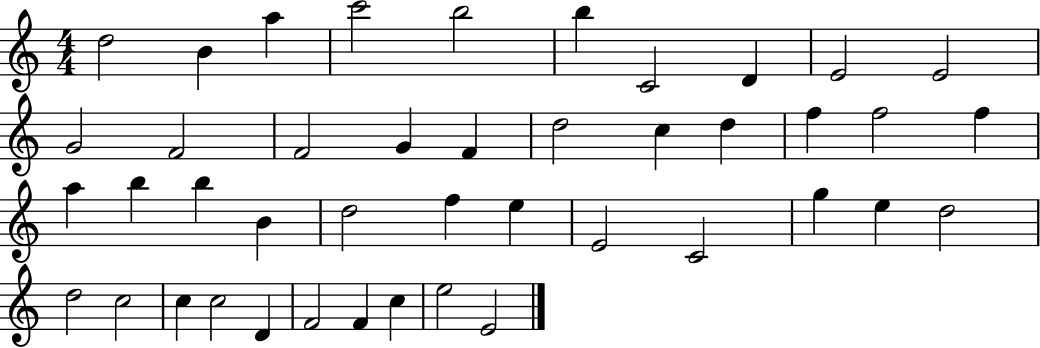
X:1
T:
M:4/4
L:1/8
K:C
d4 B2 a2 | c'4 b4 | b2 C4 D2 | E4 E4 |
G4 F4 | F4 G2 F2 | d4 c2 d2 | f2 f4 f2 |
a2 b2 b2 B2 | d4 f2 e2 | E4 C4 | g2 e2 d4 |
d4 c4 | c2 c4 D2 | F4 F2 c2 | e4 E4 |]